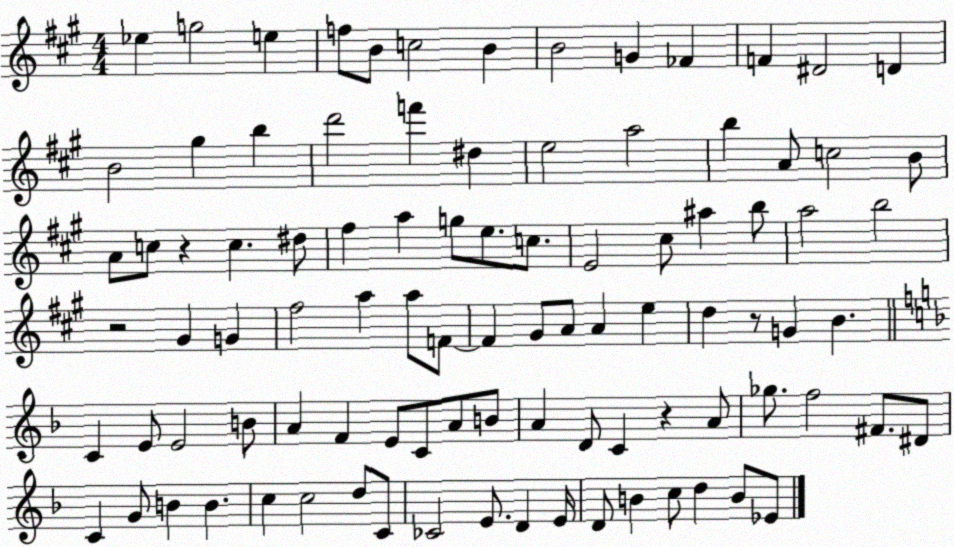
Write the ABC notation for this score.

X:1
T:
M:4/4
L:1/8
K:A
_e2 =g4 =e2 | =f B =c4 B2 | B4 =G2 _F2 | =F2 ^D4 =D2 |
B4 g2 b2 | d'4 =f'2 ^d2 | e4 a4 | b2 A =c4 B |
A =c z2 =c3 ^d | f2 a2 =g e3/2 =c3/2 | E4 c ^a2 b | a4 b4 |
z4 G2 =G2 | f4 a2 a =F- | =F2 G A A2 e2 | d2 z =G2 B3 ||
K:F
C2 E E4 =B | A2 F2 E C A =B | A2 D C2 z2 A | _g3/2 f4 ^F3/2 ^D |
C2 G =B2 =B3 | c2 c4 d C | _C4 E3/2 D2 E/2 | D =B2 c d2 =B _E |]